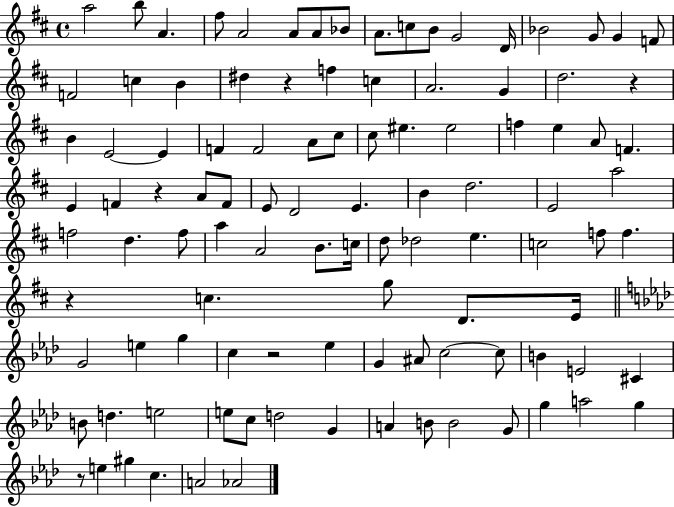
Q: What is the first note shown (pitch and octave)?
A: A5